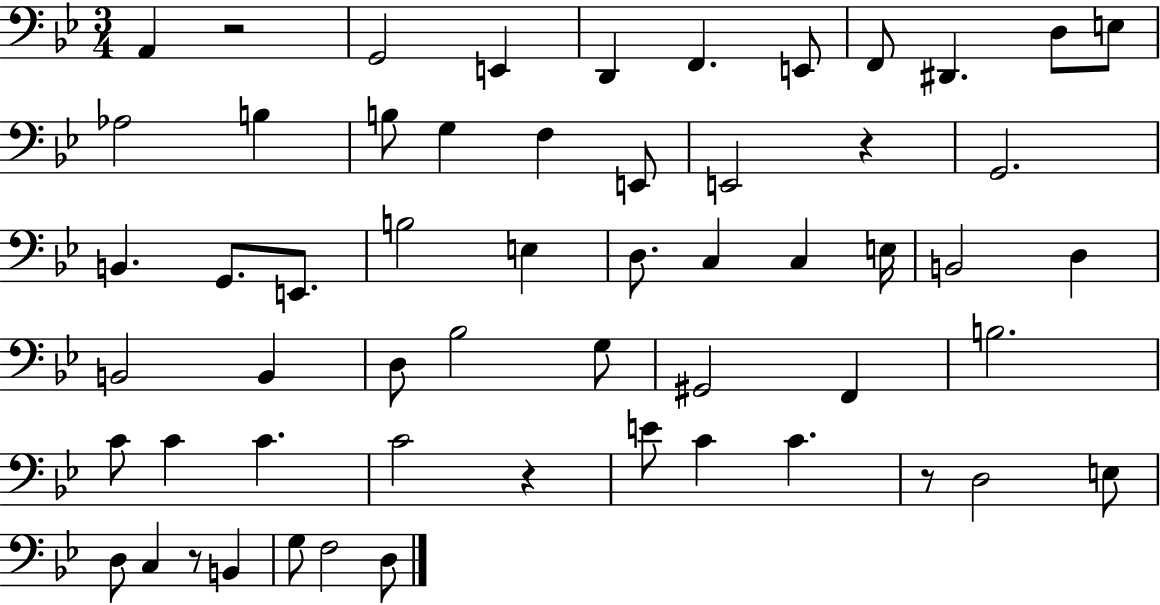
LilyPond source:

{
  \clef bass
  \numericTimeSignature
  \time 3/4
  \key bes \major
  a,4 r2 | g,2 e,4 | d,4 f,4. e,8 | f,8 dis,4. d8 e8 | \break aes2 b4 | b8 g4 f4 e,8 | e,2 r4 | g,2. | \break b,4. g,8. e,8. | b2 e4 | d8. c4 c4 e16 | b,2 d4 | \break b,2 b,4 | d8 bes2 g8 | gis,2 f,4 | b2. | \break c'8 c'4 c'4. | c'2 r4 | e'8 c'4 c'4. | r8 d2 e8 | \break d8 c4 r8 b,4 | g8 f2 d8 | \bar "|."
}